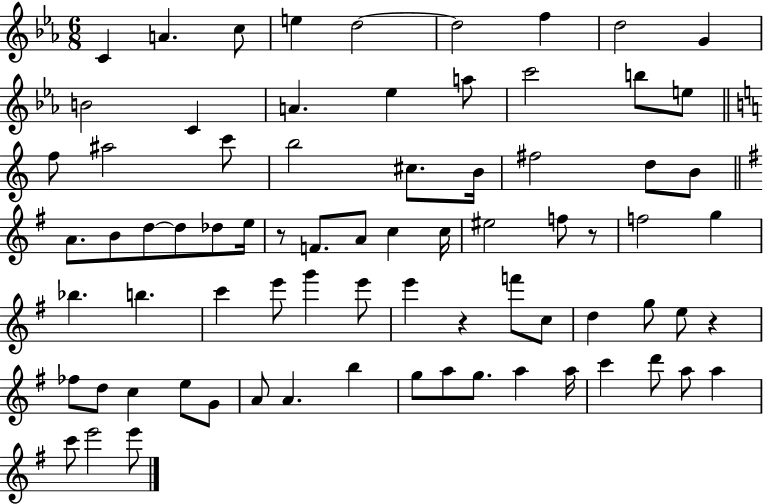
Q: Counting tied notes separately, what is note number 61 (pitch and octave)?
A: G5